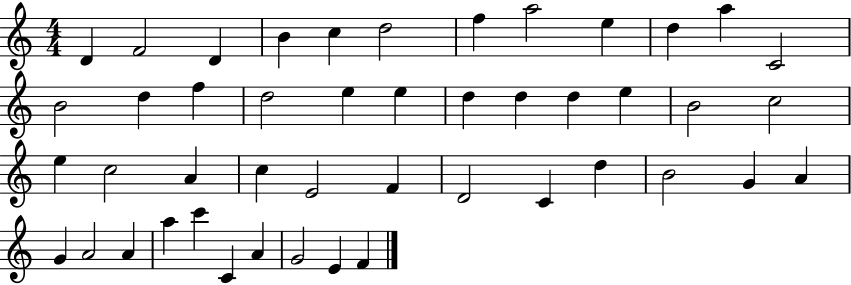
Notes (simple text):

D4/q F4/h D4/q B4/q C5/q D5/h F5/q A5/h E5/q D5/q A5/q C4/h B4/h D5/q F5/q D5/h E5/q E5/q D5/q D5/q D5/q E5/q B4/h C5/h E5/q C5/h A4/q C5/q E4/h F4/q D4/h C4/q D5/q B4/h G4/q A4/q G4/q A4/h A4/q A5/q C6/q C4/q A4/q G4/h E4/q F4/q